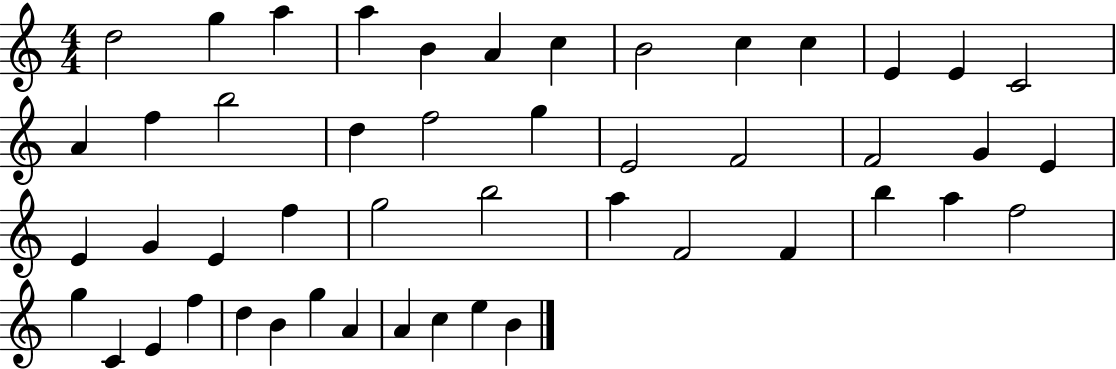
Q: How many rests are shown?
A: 0